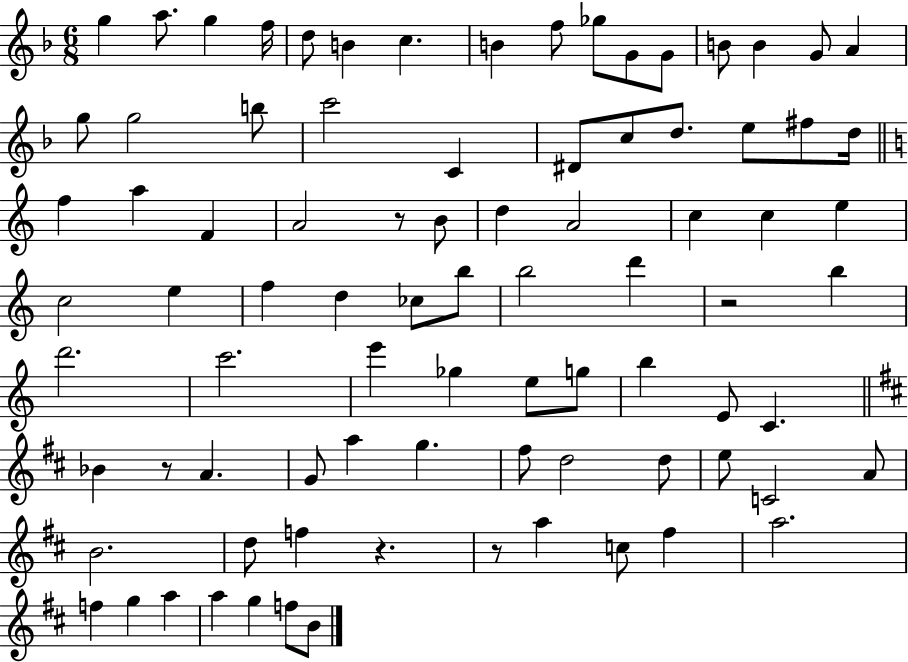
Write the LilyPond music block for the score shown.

{
  \clef treble
  \numericTimeSignature
  \time 6/8
  \key f \major
  g''4 a''8. g''4 f''16 | d''8 b'4 c''4. | b'4 f''8 ges''8 g'8 g'8 | b'8 b'4 g'8 a'4 | \break g''8 g''2 b''8 | c'''2 c'4 | dis'8 c''8 d''8. e''8 fis''8 d''16 | \bar "||" \break \key c \major f''4 a''4 f'4 | a'2 r8 b'8 | d''4 a'2 | c''4 c''4 e''4 | \break c''2 e''4 | f''4 d''4 ces''8 b''8 | b''2 d'''4 | r2 b''4 | \break d'''2. | c'''2. | e'''4 ges''4 e''8 g''8 | b''4 e'8 c'4. | \break \bar "||" \break \key b \minor bes'4 r8 a'4. | g'8 a''4 g''4. | fis''8 d''2 d''8 | e''8 c'2 a'8 | \break b'2. | d''8 f''4 r4. | r8 a''4 c''8 fis''4 | a''2. | \break f''4 g''4 a''4 | a''4 g''4 f''8 b'8 | \bar "|."
}